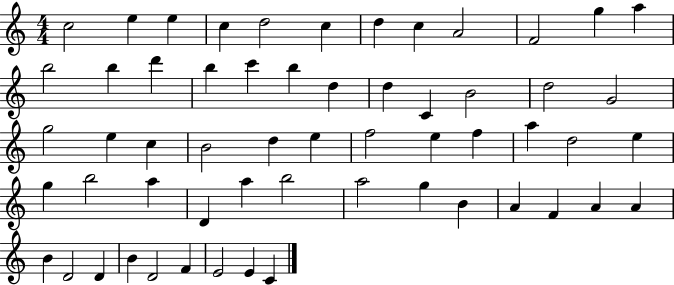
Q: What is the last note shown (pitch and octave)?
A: C4